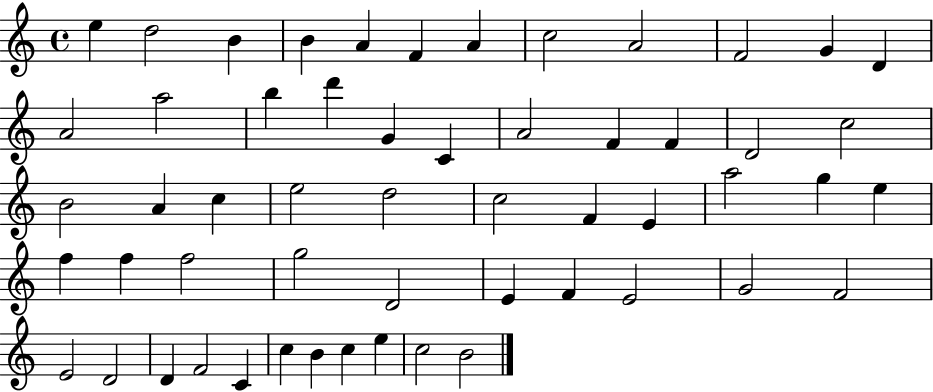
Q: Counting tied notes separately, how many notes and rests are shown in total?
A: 55